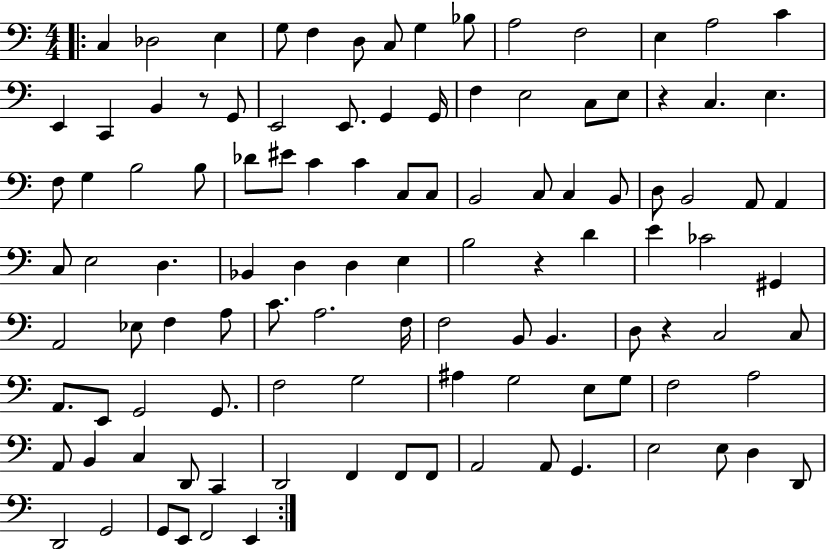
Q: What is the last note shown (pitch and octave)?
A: E2